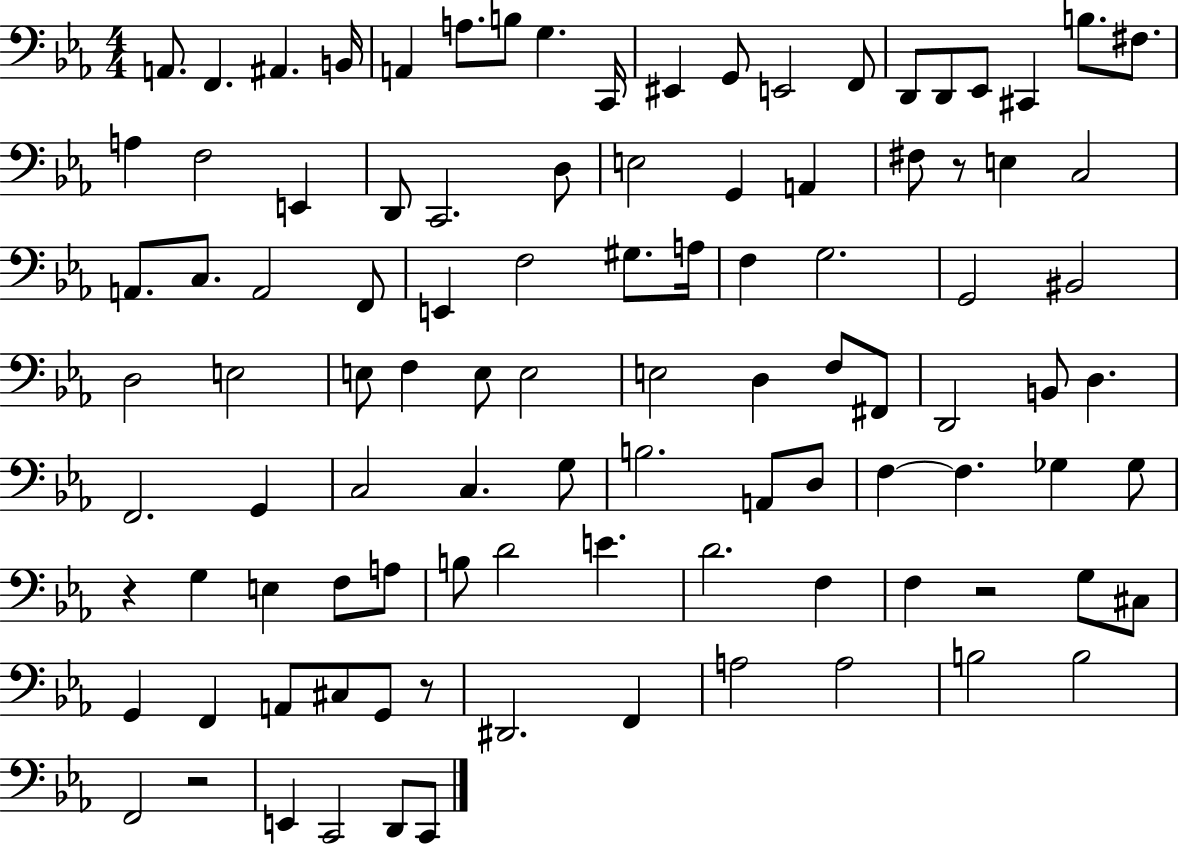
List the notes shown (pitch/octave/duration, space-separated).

A2/e. F2/q. A#2/q. B2/s A2/q A3/e. B3/e G3/q. C2/s E#2/q G2/e E2/h F2/e D2/e D2/e Eb2/e C#2/q B3/e. F#3/e. A3/q F3/h E2/q D2/e C2/h. D3/e E3/h G2/q A2/q F#3/e R/e E3/q C3/h A2/e. C3/e. A2/h F2/e E2/q F3/h G#3/e. A3/s F3/q G3/h. G2/h B#2/h D3/h E3/h E3/e F3/q E3/e E3/h E3/h D3/q F3/e F#2/e D2/h B2/e D3/q. F2/h. G2/q C3/h C3/q. G3/e B3/h. A2/e D3/e F3/q F3/q. Gb3/q Gb3/e R/q G3/q E3/q F3/e A3/e B3/e D4/h E4/q. D4/h. F3/q F3/q R/h G3/e C#3/e G2/q F2/q A2/e C#3/e G2/e R/e D#2/h. F2/q A3/h A3/h B3/h B3/h F2/h R/h E2/q C2/h D2/e C2/e